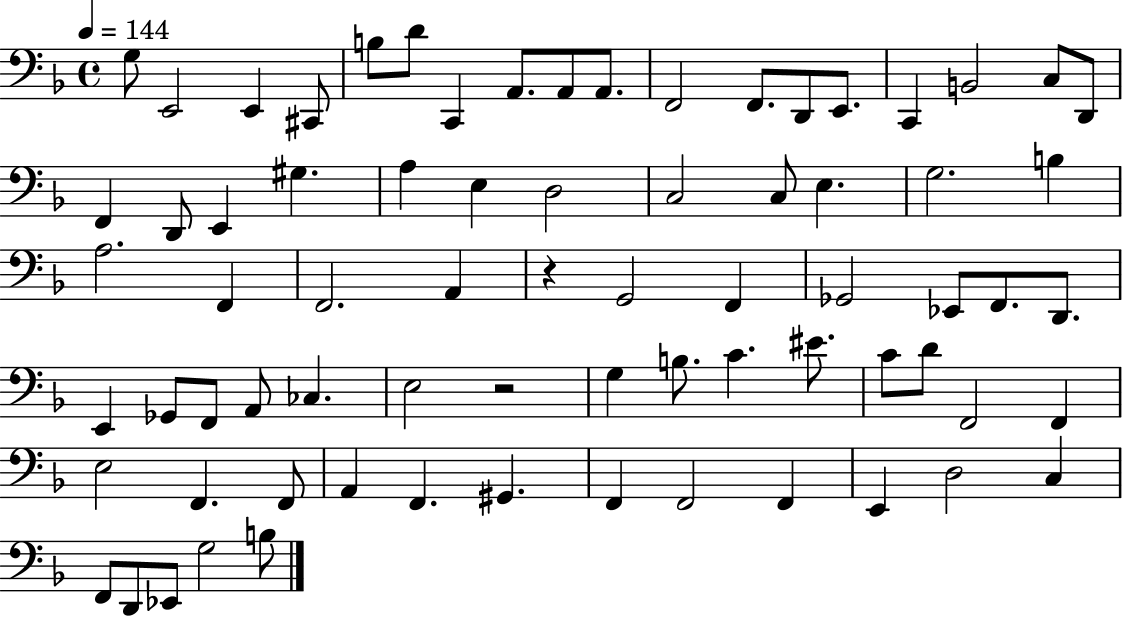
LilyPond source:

{
  \clef bass
  \time 4/4
  \defaultTimeSignature
  \key f \major
  \tempo 4 = 144
  g8 e,2 e,4 cis,8 | b8 d'8 c,4 a,8. a,8 a,8. | f,2 f,8. d,8 e,8. | c,4 b,2 c8 d,8 | \break f,4 d,8 e,4 gis4. | a4 e4 d2 | c2 c8 e4. | g2. b4 | \break a2. f,4 | f,2. a,4 | r4 g,2 f,4 | ges,2 ees,8 f,8. d,8. | \break e,4 ges,8 f,8 a,8 ces4. | e2 r2 | g4 b8. c'4. eis'8. | c'8 d'8 f,2 f,4 | \break e2 f,4. f,8 | a,4 f,4. gis,4. | f,4 f,2 f,4 | e,4 d2 c4 | \break f,8 d,8 ees,8 g2 b8 | \bar "|."
}